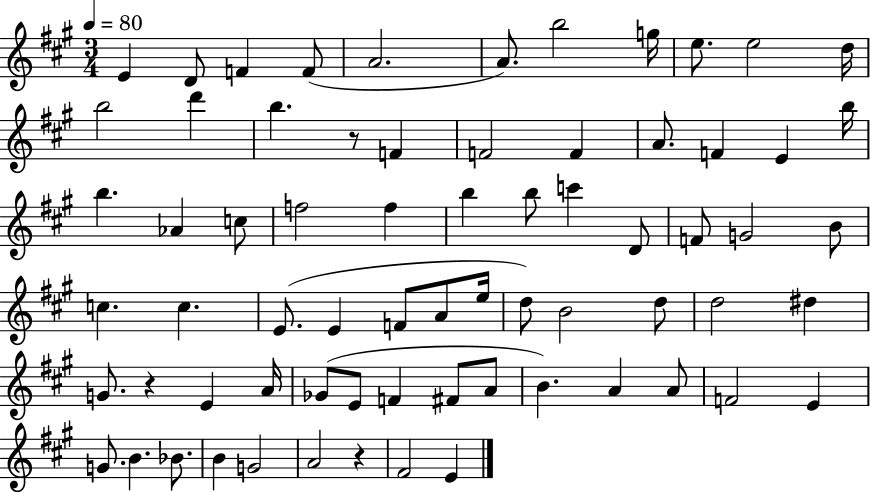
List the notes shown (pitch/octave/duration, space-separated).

E4/q D4/e F4/q F4/e A4/h. A4/e. B5/h G5/s E5/e. E5/h D5/s B5/h D6/q B5/q. R/e F4/q F4/h F4/q A4/e. F4/q E4/q B5/s B5/q. Ab4/q C5/e F5/h F5/q B5/q B5/e C6/q D4/e F4/e G4/h B4/e C5/q. C5/q. E4/e. E4/q F4/e A4/e E5/s D5/e B4/h D5/e D5/h D#5/q G4/e. R/q E4/q A4/s Gb4/e E4/e F4/q F#4/e A4/e B4/q. A4/q A4/e F4/h E4/q G4/e. B4/q. Bb4/e. B4/q G4/h A4/h R/q F#4/h E4/q